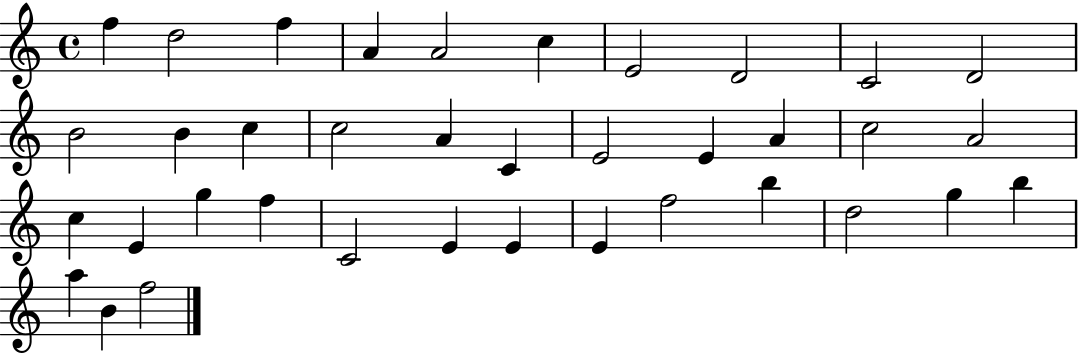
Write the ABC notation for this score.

X:1
T:
M:C
L:1/8
K:C
f2 d4 f2 | A2 A4 c2 | E4 D4 | C4 D4 |
B4 B2 c2 | c4 A2 C2 | E4 E2 A2 | c4 A4 |
c2 E2 g2 f2 | C4 E2 E2 | E2 f4 b2 | d4 g2 b2 |
a2 B2 f4 |]